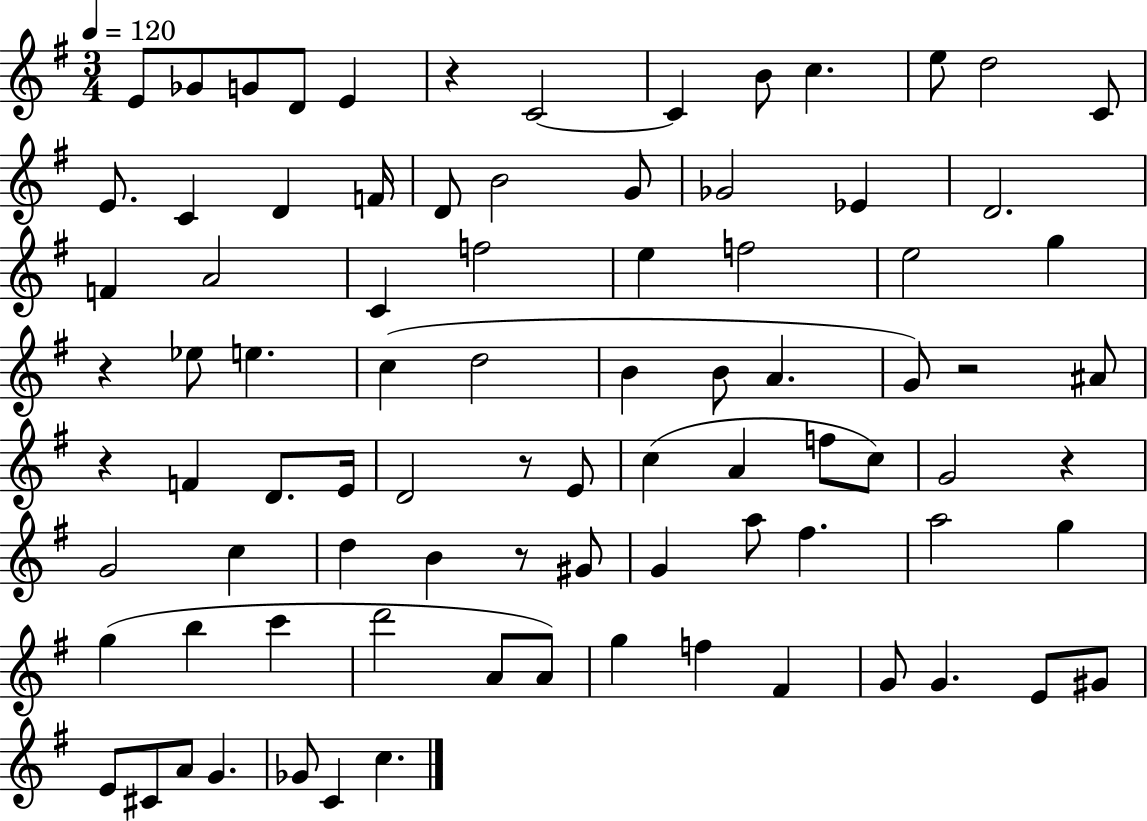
E4/e Gb4/e G4/e D4/e E4/q R/q C4/h C4/q B4/e C5/q. E5/e D5/h C4/e E4/e. C4/q D4/q F4/s D4/e B4/h G4/e Gb4/h Eb4/q D4/h. F4/q A4/h C4/q F5/h E5/q F5/h E5/h G5/q R/q Eb5/e E5/q. C5/q D5/h B4/q B4/e A4/q. G4/e R/h A#4/e R/q F4/q D4/e. E4/s D4/h R/e E4/e C5/q A4/q F5/e C5/e G4/h R/q G4/h C5/q D5/q B4/q R/e G#4/e G4/q A5/e F#5/q. A5/h G5/q G5/q B5/q C6/q D6/h A4/e A4/e G5/q F5/q F#4/q G4/e G4/q. E4/e G#4/e E4/e C#4/e A4/e G4/q. Gb4/e C4/q C5/q.